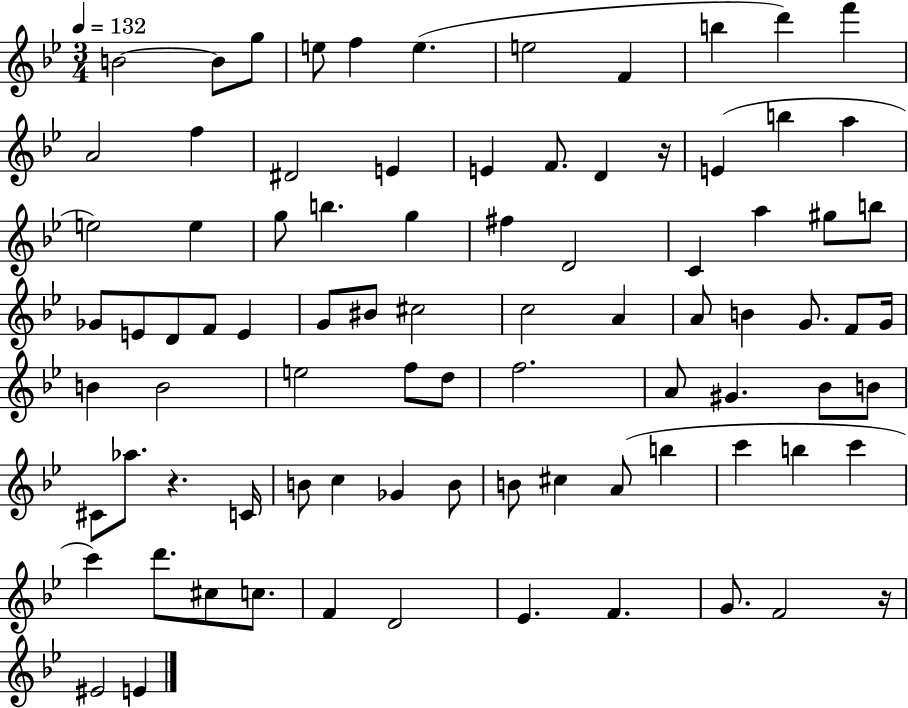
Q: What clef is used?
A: treble